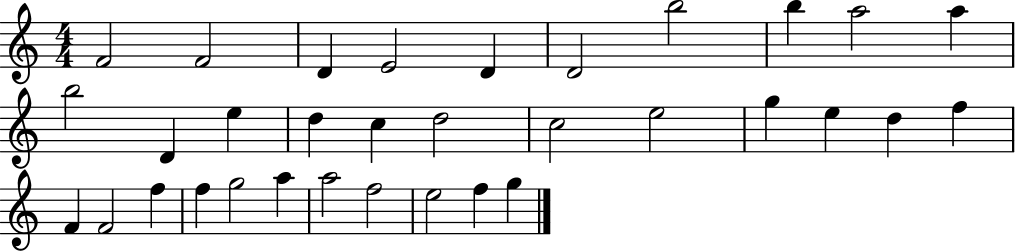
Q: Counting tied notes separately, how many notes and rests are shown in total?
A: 33